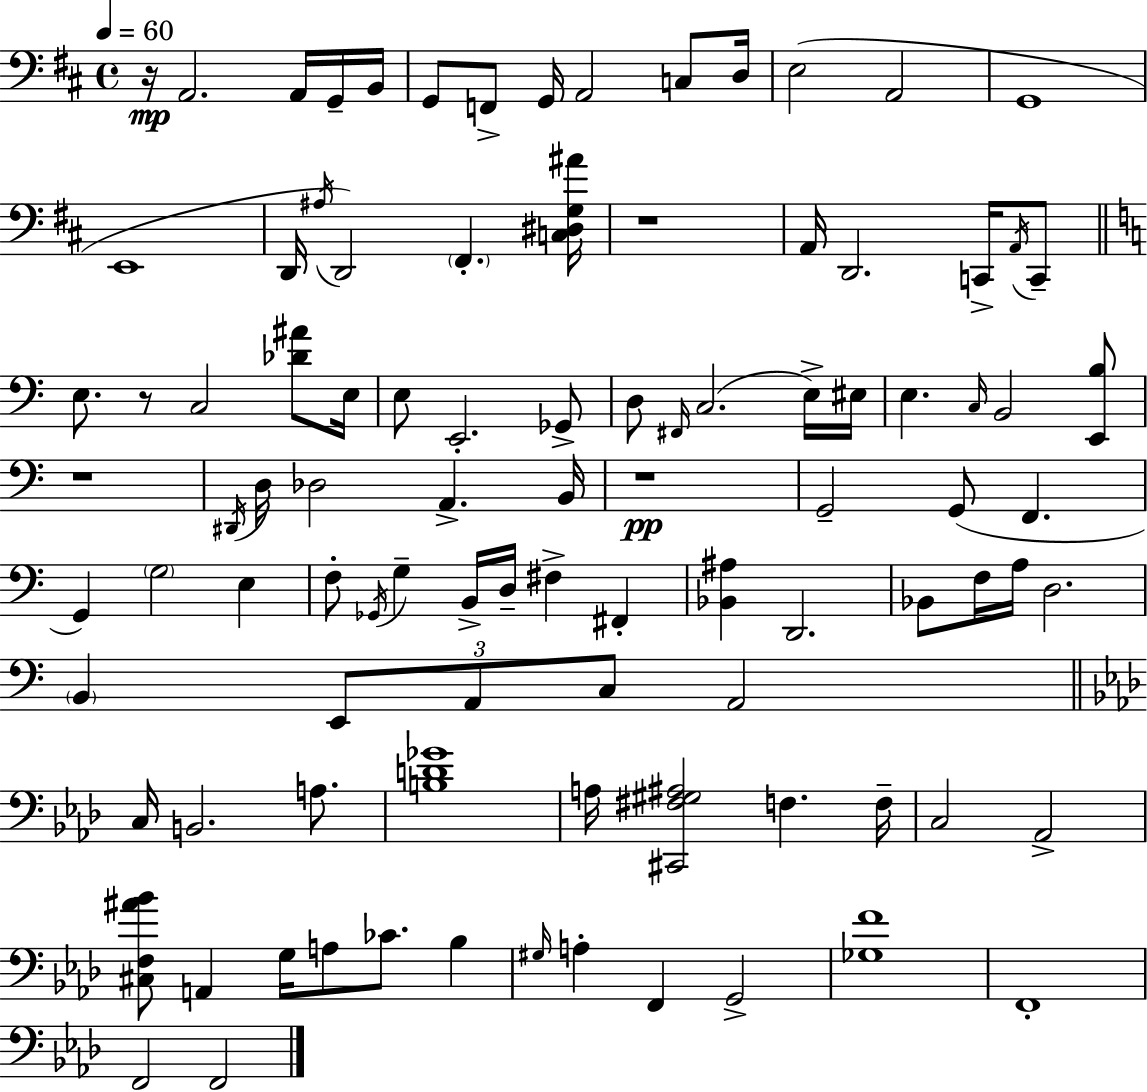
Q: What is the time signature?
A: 4/4